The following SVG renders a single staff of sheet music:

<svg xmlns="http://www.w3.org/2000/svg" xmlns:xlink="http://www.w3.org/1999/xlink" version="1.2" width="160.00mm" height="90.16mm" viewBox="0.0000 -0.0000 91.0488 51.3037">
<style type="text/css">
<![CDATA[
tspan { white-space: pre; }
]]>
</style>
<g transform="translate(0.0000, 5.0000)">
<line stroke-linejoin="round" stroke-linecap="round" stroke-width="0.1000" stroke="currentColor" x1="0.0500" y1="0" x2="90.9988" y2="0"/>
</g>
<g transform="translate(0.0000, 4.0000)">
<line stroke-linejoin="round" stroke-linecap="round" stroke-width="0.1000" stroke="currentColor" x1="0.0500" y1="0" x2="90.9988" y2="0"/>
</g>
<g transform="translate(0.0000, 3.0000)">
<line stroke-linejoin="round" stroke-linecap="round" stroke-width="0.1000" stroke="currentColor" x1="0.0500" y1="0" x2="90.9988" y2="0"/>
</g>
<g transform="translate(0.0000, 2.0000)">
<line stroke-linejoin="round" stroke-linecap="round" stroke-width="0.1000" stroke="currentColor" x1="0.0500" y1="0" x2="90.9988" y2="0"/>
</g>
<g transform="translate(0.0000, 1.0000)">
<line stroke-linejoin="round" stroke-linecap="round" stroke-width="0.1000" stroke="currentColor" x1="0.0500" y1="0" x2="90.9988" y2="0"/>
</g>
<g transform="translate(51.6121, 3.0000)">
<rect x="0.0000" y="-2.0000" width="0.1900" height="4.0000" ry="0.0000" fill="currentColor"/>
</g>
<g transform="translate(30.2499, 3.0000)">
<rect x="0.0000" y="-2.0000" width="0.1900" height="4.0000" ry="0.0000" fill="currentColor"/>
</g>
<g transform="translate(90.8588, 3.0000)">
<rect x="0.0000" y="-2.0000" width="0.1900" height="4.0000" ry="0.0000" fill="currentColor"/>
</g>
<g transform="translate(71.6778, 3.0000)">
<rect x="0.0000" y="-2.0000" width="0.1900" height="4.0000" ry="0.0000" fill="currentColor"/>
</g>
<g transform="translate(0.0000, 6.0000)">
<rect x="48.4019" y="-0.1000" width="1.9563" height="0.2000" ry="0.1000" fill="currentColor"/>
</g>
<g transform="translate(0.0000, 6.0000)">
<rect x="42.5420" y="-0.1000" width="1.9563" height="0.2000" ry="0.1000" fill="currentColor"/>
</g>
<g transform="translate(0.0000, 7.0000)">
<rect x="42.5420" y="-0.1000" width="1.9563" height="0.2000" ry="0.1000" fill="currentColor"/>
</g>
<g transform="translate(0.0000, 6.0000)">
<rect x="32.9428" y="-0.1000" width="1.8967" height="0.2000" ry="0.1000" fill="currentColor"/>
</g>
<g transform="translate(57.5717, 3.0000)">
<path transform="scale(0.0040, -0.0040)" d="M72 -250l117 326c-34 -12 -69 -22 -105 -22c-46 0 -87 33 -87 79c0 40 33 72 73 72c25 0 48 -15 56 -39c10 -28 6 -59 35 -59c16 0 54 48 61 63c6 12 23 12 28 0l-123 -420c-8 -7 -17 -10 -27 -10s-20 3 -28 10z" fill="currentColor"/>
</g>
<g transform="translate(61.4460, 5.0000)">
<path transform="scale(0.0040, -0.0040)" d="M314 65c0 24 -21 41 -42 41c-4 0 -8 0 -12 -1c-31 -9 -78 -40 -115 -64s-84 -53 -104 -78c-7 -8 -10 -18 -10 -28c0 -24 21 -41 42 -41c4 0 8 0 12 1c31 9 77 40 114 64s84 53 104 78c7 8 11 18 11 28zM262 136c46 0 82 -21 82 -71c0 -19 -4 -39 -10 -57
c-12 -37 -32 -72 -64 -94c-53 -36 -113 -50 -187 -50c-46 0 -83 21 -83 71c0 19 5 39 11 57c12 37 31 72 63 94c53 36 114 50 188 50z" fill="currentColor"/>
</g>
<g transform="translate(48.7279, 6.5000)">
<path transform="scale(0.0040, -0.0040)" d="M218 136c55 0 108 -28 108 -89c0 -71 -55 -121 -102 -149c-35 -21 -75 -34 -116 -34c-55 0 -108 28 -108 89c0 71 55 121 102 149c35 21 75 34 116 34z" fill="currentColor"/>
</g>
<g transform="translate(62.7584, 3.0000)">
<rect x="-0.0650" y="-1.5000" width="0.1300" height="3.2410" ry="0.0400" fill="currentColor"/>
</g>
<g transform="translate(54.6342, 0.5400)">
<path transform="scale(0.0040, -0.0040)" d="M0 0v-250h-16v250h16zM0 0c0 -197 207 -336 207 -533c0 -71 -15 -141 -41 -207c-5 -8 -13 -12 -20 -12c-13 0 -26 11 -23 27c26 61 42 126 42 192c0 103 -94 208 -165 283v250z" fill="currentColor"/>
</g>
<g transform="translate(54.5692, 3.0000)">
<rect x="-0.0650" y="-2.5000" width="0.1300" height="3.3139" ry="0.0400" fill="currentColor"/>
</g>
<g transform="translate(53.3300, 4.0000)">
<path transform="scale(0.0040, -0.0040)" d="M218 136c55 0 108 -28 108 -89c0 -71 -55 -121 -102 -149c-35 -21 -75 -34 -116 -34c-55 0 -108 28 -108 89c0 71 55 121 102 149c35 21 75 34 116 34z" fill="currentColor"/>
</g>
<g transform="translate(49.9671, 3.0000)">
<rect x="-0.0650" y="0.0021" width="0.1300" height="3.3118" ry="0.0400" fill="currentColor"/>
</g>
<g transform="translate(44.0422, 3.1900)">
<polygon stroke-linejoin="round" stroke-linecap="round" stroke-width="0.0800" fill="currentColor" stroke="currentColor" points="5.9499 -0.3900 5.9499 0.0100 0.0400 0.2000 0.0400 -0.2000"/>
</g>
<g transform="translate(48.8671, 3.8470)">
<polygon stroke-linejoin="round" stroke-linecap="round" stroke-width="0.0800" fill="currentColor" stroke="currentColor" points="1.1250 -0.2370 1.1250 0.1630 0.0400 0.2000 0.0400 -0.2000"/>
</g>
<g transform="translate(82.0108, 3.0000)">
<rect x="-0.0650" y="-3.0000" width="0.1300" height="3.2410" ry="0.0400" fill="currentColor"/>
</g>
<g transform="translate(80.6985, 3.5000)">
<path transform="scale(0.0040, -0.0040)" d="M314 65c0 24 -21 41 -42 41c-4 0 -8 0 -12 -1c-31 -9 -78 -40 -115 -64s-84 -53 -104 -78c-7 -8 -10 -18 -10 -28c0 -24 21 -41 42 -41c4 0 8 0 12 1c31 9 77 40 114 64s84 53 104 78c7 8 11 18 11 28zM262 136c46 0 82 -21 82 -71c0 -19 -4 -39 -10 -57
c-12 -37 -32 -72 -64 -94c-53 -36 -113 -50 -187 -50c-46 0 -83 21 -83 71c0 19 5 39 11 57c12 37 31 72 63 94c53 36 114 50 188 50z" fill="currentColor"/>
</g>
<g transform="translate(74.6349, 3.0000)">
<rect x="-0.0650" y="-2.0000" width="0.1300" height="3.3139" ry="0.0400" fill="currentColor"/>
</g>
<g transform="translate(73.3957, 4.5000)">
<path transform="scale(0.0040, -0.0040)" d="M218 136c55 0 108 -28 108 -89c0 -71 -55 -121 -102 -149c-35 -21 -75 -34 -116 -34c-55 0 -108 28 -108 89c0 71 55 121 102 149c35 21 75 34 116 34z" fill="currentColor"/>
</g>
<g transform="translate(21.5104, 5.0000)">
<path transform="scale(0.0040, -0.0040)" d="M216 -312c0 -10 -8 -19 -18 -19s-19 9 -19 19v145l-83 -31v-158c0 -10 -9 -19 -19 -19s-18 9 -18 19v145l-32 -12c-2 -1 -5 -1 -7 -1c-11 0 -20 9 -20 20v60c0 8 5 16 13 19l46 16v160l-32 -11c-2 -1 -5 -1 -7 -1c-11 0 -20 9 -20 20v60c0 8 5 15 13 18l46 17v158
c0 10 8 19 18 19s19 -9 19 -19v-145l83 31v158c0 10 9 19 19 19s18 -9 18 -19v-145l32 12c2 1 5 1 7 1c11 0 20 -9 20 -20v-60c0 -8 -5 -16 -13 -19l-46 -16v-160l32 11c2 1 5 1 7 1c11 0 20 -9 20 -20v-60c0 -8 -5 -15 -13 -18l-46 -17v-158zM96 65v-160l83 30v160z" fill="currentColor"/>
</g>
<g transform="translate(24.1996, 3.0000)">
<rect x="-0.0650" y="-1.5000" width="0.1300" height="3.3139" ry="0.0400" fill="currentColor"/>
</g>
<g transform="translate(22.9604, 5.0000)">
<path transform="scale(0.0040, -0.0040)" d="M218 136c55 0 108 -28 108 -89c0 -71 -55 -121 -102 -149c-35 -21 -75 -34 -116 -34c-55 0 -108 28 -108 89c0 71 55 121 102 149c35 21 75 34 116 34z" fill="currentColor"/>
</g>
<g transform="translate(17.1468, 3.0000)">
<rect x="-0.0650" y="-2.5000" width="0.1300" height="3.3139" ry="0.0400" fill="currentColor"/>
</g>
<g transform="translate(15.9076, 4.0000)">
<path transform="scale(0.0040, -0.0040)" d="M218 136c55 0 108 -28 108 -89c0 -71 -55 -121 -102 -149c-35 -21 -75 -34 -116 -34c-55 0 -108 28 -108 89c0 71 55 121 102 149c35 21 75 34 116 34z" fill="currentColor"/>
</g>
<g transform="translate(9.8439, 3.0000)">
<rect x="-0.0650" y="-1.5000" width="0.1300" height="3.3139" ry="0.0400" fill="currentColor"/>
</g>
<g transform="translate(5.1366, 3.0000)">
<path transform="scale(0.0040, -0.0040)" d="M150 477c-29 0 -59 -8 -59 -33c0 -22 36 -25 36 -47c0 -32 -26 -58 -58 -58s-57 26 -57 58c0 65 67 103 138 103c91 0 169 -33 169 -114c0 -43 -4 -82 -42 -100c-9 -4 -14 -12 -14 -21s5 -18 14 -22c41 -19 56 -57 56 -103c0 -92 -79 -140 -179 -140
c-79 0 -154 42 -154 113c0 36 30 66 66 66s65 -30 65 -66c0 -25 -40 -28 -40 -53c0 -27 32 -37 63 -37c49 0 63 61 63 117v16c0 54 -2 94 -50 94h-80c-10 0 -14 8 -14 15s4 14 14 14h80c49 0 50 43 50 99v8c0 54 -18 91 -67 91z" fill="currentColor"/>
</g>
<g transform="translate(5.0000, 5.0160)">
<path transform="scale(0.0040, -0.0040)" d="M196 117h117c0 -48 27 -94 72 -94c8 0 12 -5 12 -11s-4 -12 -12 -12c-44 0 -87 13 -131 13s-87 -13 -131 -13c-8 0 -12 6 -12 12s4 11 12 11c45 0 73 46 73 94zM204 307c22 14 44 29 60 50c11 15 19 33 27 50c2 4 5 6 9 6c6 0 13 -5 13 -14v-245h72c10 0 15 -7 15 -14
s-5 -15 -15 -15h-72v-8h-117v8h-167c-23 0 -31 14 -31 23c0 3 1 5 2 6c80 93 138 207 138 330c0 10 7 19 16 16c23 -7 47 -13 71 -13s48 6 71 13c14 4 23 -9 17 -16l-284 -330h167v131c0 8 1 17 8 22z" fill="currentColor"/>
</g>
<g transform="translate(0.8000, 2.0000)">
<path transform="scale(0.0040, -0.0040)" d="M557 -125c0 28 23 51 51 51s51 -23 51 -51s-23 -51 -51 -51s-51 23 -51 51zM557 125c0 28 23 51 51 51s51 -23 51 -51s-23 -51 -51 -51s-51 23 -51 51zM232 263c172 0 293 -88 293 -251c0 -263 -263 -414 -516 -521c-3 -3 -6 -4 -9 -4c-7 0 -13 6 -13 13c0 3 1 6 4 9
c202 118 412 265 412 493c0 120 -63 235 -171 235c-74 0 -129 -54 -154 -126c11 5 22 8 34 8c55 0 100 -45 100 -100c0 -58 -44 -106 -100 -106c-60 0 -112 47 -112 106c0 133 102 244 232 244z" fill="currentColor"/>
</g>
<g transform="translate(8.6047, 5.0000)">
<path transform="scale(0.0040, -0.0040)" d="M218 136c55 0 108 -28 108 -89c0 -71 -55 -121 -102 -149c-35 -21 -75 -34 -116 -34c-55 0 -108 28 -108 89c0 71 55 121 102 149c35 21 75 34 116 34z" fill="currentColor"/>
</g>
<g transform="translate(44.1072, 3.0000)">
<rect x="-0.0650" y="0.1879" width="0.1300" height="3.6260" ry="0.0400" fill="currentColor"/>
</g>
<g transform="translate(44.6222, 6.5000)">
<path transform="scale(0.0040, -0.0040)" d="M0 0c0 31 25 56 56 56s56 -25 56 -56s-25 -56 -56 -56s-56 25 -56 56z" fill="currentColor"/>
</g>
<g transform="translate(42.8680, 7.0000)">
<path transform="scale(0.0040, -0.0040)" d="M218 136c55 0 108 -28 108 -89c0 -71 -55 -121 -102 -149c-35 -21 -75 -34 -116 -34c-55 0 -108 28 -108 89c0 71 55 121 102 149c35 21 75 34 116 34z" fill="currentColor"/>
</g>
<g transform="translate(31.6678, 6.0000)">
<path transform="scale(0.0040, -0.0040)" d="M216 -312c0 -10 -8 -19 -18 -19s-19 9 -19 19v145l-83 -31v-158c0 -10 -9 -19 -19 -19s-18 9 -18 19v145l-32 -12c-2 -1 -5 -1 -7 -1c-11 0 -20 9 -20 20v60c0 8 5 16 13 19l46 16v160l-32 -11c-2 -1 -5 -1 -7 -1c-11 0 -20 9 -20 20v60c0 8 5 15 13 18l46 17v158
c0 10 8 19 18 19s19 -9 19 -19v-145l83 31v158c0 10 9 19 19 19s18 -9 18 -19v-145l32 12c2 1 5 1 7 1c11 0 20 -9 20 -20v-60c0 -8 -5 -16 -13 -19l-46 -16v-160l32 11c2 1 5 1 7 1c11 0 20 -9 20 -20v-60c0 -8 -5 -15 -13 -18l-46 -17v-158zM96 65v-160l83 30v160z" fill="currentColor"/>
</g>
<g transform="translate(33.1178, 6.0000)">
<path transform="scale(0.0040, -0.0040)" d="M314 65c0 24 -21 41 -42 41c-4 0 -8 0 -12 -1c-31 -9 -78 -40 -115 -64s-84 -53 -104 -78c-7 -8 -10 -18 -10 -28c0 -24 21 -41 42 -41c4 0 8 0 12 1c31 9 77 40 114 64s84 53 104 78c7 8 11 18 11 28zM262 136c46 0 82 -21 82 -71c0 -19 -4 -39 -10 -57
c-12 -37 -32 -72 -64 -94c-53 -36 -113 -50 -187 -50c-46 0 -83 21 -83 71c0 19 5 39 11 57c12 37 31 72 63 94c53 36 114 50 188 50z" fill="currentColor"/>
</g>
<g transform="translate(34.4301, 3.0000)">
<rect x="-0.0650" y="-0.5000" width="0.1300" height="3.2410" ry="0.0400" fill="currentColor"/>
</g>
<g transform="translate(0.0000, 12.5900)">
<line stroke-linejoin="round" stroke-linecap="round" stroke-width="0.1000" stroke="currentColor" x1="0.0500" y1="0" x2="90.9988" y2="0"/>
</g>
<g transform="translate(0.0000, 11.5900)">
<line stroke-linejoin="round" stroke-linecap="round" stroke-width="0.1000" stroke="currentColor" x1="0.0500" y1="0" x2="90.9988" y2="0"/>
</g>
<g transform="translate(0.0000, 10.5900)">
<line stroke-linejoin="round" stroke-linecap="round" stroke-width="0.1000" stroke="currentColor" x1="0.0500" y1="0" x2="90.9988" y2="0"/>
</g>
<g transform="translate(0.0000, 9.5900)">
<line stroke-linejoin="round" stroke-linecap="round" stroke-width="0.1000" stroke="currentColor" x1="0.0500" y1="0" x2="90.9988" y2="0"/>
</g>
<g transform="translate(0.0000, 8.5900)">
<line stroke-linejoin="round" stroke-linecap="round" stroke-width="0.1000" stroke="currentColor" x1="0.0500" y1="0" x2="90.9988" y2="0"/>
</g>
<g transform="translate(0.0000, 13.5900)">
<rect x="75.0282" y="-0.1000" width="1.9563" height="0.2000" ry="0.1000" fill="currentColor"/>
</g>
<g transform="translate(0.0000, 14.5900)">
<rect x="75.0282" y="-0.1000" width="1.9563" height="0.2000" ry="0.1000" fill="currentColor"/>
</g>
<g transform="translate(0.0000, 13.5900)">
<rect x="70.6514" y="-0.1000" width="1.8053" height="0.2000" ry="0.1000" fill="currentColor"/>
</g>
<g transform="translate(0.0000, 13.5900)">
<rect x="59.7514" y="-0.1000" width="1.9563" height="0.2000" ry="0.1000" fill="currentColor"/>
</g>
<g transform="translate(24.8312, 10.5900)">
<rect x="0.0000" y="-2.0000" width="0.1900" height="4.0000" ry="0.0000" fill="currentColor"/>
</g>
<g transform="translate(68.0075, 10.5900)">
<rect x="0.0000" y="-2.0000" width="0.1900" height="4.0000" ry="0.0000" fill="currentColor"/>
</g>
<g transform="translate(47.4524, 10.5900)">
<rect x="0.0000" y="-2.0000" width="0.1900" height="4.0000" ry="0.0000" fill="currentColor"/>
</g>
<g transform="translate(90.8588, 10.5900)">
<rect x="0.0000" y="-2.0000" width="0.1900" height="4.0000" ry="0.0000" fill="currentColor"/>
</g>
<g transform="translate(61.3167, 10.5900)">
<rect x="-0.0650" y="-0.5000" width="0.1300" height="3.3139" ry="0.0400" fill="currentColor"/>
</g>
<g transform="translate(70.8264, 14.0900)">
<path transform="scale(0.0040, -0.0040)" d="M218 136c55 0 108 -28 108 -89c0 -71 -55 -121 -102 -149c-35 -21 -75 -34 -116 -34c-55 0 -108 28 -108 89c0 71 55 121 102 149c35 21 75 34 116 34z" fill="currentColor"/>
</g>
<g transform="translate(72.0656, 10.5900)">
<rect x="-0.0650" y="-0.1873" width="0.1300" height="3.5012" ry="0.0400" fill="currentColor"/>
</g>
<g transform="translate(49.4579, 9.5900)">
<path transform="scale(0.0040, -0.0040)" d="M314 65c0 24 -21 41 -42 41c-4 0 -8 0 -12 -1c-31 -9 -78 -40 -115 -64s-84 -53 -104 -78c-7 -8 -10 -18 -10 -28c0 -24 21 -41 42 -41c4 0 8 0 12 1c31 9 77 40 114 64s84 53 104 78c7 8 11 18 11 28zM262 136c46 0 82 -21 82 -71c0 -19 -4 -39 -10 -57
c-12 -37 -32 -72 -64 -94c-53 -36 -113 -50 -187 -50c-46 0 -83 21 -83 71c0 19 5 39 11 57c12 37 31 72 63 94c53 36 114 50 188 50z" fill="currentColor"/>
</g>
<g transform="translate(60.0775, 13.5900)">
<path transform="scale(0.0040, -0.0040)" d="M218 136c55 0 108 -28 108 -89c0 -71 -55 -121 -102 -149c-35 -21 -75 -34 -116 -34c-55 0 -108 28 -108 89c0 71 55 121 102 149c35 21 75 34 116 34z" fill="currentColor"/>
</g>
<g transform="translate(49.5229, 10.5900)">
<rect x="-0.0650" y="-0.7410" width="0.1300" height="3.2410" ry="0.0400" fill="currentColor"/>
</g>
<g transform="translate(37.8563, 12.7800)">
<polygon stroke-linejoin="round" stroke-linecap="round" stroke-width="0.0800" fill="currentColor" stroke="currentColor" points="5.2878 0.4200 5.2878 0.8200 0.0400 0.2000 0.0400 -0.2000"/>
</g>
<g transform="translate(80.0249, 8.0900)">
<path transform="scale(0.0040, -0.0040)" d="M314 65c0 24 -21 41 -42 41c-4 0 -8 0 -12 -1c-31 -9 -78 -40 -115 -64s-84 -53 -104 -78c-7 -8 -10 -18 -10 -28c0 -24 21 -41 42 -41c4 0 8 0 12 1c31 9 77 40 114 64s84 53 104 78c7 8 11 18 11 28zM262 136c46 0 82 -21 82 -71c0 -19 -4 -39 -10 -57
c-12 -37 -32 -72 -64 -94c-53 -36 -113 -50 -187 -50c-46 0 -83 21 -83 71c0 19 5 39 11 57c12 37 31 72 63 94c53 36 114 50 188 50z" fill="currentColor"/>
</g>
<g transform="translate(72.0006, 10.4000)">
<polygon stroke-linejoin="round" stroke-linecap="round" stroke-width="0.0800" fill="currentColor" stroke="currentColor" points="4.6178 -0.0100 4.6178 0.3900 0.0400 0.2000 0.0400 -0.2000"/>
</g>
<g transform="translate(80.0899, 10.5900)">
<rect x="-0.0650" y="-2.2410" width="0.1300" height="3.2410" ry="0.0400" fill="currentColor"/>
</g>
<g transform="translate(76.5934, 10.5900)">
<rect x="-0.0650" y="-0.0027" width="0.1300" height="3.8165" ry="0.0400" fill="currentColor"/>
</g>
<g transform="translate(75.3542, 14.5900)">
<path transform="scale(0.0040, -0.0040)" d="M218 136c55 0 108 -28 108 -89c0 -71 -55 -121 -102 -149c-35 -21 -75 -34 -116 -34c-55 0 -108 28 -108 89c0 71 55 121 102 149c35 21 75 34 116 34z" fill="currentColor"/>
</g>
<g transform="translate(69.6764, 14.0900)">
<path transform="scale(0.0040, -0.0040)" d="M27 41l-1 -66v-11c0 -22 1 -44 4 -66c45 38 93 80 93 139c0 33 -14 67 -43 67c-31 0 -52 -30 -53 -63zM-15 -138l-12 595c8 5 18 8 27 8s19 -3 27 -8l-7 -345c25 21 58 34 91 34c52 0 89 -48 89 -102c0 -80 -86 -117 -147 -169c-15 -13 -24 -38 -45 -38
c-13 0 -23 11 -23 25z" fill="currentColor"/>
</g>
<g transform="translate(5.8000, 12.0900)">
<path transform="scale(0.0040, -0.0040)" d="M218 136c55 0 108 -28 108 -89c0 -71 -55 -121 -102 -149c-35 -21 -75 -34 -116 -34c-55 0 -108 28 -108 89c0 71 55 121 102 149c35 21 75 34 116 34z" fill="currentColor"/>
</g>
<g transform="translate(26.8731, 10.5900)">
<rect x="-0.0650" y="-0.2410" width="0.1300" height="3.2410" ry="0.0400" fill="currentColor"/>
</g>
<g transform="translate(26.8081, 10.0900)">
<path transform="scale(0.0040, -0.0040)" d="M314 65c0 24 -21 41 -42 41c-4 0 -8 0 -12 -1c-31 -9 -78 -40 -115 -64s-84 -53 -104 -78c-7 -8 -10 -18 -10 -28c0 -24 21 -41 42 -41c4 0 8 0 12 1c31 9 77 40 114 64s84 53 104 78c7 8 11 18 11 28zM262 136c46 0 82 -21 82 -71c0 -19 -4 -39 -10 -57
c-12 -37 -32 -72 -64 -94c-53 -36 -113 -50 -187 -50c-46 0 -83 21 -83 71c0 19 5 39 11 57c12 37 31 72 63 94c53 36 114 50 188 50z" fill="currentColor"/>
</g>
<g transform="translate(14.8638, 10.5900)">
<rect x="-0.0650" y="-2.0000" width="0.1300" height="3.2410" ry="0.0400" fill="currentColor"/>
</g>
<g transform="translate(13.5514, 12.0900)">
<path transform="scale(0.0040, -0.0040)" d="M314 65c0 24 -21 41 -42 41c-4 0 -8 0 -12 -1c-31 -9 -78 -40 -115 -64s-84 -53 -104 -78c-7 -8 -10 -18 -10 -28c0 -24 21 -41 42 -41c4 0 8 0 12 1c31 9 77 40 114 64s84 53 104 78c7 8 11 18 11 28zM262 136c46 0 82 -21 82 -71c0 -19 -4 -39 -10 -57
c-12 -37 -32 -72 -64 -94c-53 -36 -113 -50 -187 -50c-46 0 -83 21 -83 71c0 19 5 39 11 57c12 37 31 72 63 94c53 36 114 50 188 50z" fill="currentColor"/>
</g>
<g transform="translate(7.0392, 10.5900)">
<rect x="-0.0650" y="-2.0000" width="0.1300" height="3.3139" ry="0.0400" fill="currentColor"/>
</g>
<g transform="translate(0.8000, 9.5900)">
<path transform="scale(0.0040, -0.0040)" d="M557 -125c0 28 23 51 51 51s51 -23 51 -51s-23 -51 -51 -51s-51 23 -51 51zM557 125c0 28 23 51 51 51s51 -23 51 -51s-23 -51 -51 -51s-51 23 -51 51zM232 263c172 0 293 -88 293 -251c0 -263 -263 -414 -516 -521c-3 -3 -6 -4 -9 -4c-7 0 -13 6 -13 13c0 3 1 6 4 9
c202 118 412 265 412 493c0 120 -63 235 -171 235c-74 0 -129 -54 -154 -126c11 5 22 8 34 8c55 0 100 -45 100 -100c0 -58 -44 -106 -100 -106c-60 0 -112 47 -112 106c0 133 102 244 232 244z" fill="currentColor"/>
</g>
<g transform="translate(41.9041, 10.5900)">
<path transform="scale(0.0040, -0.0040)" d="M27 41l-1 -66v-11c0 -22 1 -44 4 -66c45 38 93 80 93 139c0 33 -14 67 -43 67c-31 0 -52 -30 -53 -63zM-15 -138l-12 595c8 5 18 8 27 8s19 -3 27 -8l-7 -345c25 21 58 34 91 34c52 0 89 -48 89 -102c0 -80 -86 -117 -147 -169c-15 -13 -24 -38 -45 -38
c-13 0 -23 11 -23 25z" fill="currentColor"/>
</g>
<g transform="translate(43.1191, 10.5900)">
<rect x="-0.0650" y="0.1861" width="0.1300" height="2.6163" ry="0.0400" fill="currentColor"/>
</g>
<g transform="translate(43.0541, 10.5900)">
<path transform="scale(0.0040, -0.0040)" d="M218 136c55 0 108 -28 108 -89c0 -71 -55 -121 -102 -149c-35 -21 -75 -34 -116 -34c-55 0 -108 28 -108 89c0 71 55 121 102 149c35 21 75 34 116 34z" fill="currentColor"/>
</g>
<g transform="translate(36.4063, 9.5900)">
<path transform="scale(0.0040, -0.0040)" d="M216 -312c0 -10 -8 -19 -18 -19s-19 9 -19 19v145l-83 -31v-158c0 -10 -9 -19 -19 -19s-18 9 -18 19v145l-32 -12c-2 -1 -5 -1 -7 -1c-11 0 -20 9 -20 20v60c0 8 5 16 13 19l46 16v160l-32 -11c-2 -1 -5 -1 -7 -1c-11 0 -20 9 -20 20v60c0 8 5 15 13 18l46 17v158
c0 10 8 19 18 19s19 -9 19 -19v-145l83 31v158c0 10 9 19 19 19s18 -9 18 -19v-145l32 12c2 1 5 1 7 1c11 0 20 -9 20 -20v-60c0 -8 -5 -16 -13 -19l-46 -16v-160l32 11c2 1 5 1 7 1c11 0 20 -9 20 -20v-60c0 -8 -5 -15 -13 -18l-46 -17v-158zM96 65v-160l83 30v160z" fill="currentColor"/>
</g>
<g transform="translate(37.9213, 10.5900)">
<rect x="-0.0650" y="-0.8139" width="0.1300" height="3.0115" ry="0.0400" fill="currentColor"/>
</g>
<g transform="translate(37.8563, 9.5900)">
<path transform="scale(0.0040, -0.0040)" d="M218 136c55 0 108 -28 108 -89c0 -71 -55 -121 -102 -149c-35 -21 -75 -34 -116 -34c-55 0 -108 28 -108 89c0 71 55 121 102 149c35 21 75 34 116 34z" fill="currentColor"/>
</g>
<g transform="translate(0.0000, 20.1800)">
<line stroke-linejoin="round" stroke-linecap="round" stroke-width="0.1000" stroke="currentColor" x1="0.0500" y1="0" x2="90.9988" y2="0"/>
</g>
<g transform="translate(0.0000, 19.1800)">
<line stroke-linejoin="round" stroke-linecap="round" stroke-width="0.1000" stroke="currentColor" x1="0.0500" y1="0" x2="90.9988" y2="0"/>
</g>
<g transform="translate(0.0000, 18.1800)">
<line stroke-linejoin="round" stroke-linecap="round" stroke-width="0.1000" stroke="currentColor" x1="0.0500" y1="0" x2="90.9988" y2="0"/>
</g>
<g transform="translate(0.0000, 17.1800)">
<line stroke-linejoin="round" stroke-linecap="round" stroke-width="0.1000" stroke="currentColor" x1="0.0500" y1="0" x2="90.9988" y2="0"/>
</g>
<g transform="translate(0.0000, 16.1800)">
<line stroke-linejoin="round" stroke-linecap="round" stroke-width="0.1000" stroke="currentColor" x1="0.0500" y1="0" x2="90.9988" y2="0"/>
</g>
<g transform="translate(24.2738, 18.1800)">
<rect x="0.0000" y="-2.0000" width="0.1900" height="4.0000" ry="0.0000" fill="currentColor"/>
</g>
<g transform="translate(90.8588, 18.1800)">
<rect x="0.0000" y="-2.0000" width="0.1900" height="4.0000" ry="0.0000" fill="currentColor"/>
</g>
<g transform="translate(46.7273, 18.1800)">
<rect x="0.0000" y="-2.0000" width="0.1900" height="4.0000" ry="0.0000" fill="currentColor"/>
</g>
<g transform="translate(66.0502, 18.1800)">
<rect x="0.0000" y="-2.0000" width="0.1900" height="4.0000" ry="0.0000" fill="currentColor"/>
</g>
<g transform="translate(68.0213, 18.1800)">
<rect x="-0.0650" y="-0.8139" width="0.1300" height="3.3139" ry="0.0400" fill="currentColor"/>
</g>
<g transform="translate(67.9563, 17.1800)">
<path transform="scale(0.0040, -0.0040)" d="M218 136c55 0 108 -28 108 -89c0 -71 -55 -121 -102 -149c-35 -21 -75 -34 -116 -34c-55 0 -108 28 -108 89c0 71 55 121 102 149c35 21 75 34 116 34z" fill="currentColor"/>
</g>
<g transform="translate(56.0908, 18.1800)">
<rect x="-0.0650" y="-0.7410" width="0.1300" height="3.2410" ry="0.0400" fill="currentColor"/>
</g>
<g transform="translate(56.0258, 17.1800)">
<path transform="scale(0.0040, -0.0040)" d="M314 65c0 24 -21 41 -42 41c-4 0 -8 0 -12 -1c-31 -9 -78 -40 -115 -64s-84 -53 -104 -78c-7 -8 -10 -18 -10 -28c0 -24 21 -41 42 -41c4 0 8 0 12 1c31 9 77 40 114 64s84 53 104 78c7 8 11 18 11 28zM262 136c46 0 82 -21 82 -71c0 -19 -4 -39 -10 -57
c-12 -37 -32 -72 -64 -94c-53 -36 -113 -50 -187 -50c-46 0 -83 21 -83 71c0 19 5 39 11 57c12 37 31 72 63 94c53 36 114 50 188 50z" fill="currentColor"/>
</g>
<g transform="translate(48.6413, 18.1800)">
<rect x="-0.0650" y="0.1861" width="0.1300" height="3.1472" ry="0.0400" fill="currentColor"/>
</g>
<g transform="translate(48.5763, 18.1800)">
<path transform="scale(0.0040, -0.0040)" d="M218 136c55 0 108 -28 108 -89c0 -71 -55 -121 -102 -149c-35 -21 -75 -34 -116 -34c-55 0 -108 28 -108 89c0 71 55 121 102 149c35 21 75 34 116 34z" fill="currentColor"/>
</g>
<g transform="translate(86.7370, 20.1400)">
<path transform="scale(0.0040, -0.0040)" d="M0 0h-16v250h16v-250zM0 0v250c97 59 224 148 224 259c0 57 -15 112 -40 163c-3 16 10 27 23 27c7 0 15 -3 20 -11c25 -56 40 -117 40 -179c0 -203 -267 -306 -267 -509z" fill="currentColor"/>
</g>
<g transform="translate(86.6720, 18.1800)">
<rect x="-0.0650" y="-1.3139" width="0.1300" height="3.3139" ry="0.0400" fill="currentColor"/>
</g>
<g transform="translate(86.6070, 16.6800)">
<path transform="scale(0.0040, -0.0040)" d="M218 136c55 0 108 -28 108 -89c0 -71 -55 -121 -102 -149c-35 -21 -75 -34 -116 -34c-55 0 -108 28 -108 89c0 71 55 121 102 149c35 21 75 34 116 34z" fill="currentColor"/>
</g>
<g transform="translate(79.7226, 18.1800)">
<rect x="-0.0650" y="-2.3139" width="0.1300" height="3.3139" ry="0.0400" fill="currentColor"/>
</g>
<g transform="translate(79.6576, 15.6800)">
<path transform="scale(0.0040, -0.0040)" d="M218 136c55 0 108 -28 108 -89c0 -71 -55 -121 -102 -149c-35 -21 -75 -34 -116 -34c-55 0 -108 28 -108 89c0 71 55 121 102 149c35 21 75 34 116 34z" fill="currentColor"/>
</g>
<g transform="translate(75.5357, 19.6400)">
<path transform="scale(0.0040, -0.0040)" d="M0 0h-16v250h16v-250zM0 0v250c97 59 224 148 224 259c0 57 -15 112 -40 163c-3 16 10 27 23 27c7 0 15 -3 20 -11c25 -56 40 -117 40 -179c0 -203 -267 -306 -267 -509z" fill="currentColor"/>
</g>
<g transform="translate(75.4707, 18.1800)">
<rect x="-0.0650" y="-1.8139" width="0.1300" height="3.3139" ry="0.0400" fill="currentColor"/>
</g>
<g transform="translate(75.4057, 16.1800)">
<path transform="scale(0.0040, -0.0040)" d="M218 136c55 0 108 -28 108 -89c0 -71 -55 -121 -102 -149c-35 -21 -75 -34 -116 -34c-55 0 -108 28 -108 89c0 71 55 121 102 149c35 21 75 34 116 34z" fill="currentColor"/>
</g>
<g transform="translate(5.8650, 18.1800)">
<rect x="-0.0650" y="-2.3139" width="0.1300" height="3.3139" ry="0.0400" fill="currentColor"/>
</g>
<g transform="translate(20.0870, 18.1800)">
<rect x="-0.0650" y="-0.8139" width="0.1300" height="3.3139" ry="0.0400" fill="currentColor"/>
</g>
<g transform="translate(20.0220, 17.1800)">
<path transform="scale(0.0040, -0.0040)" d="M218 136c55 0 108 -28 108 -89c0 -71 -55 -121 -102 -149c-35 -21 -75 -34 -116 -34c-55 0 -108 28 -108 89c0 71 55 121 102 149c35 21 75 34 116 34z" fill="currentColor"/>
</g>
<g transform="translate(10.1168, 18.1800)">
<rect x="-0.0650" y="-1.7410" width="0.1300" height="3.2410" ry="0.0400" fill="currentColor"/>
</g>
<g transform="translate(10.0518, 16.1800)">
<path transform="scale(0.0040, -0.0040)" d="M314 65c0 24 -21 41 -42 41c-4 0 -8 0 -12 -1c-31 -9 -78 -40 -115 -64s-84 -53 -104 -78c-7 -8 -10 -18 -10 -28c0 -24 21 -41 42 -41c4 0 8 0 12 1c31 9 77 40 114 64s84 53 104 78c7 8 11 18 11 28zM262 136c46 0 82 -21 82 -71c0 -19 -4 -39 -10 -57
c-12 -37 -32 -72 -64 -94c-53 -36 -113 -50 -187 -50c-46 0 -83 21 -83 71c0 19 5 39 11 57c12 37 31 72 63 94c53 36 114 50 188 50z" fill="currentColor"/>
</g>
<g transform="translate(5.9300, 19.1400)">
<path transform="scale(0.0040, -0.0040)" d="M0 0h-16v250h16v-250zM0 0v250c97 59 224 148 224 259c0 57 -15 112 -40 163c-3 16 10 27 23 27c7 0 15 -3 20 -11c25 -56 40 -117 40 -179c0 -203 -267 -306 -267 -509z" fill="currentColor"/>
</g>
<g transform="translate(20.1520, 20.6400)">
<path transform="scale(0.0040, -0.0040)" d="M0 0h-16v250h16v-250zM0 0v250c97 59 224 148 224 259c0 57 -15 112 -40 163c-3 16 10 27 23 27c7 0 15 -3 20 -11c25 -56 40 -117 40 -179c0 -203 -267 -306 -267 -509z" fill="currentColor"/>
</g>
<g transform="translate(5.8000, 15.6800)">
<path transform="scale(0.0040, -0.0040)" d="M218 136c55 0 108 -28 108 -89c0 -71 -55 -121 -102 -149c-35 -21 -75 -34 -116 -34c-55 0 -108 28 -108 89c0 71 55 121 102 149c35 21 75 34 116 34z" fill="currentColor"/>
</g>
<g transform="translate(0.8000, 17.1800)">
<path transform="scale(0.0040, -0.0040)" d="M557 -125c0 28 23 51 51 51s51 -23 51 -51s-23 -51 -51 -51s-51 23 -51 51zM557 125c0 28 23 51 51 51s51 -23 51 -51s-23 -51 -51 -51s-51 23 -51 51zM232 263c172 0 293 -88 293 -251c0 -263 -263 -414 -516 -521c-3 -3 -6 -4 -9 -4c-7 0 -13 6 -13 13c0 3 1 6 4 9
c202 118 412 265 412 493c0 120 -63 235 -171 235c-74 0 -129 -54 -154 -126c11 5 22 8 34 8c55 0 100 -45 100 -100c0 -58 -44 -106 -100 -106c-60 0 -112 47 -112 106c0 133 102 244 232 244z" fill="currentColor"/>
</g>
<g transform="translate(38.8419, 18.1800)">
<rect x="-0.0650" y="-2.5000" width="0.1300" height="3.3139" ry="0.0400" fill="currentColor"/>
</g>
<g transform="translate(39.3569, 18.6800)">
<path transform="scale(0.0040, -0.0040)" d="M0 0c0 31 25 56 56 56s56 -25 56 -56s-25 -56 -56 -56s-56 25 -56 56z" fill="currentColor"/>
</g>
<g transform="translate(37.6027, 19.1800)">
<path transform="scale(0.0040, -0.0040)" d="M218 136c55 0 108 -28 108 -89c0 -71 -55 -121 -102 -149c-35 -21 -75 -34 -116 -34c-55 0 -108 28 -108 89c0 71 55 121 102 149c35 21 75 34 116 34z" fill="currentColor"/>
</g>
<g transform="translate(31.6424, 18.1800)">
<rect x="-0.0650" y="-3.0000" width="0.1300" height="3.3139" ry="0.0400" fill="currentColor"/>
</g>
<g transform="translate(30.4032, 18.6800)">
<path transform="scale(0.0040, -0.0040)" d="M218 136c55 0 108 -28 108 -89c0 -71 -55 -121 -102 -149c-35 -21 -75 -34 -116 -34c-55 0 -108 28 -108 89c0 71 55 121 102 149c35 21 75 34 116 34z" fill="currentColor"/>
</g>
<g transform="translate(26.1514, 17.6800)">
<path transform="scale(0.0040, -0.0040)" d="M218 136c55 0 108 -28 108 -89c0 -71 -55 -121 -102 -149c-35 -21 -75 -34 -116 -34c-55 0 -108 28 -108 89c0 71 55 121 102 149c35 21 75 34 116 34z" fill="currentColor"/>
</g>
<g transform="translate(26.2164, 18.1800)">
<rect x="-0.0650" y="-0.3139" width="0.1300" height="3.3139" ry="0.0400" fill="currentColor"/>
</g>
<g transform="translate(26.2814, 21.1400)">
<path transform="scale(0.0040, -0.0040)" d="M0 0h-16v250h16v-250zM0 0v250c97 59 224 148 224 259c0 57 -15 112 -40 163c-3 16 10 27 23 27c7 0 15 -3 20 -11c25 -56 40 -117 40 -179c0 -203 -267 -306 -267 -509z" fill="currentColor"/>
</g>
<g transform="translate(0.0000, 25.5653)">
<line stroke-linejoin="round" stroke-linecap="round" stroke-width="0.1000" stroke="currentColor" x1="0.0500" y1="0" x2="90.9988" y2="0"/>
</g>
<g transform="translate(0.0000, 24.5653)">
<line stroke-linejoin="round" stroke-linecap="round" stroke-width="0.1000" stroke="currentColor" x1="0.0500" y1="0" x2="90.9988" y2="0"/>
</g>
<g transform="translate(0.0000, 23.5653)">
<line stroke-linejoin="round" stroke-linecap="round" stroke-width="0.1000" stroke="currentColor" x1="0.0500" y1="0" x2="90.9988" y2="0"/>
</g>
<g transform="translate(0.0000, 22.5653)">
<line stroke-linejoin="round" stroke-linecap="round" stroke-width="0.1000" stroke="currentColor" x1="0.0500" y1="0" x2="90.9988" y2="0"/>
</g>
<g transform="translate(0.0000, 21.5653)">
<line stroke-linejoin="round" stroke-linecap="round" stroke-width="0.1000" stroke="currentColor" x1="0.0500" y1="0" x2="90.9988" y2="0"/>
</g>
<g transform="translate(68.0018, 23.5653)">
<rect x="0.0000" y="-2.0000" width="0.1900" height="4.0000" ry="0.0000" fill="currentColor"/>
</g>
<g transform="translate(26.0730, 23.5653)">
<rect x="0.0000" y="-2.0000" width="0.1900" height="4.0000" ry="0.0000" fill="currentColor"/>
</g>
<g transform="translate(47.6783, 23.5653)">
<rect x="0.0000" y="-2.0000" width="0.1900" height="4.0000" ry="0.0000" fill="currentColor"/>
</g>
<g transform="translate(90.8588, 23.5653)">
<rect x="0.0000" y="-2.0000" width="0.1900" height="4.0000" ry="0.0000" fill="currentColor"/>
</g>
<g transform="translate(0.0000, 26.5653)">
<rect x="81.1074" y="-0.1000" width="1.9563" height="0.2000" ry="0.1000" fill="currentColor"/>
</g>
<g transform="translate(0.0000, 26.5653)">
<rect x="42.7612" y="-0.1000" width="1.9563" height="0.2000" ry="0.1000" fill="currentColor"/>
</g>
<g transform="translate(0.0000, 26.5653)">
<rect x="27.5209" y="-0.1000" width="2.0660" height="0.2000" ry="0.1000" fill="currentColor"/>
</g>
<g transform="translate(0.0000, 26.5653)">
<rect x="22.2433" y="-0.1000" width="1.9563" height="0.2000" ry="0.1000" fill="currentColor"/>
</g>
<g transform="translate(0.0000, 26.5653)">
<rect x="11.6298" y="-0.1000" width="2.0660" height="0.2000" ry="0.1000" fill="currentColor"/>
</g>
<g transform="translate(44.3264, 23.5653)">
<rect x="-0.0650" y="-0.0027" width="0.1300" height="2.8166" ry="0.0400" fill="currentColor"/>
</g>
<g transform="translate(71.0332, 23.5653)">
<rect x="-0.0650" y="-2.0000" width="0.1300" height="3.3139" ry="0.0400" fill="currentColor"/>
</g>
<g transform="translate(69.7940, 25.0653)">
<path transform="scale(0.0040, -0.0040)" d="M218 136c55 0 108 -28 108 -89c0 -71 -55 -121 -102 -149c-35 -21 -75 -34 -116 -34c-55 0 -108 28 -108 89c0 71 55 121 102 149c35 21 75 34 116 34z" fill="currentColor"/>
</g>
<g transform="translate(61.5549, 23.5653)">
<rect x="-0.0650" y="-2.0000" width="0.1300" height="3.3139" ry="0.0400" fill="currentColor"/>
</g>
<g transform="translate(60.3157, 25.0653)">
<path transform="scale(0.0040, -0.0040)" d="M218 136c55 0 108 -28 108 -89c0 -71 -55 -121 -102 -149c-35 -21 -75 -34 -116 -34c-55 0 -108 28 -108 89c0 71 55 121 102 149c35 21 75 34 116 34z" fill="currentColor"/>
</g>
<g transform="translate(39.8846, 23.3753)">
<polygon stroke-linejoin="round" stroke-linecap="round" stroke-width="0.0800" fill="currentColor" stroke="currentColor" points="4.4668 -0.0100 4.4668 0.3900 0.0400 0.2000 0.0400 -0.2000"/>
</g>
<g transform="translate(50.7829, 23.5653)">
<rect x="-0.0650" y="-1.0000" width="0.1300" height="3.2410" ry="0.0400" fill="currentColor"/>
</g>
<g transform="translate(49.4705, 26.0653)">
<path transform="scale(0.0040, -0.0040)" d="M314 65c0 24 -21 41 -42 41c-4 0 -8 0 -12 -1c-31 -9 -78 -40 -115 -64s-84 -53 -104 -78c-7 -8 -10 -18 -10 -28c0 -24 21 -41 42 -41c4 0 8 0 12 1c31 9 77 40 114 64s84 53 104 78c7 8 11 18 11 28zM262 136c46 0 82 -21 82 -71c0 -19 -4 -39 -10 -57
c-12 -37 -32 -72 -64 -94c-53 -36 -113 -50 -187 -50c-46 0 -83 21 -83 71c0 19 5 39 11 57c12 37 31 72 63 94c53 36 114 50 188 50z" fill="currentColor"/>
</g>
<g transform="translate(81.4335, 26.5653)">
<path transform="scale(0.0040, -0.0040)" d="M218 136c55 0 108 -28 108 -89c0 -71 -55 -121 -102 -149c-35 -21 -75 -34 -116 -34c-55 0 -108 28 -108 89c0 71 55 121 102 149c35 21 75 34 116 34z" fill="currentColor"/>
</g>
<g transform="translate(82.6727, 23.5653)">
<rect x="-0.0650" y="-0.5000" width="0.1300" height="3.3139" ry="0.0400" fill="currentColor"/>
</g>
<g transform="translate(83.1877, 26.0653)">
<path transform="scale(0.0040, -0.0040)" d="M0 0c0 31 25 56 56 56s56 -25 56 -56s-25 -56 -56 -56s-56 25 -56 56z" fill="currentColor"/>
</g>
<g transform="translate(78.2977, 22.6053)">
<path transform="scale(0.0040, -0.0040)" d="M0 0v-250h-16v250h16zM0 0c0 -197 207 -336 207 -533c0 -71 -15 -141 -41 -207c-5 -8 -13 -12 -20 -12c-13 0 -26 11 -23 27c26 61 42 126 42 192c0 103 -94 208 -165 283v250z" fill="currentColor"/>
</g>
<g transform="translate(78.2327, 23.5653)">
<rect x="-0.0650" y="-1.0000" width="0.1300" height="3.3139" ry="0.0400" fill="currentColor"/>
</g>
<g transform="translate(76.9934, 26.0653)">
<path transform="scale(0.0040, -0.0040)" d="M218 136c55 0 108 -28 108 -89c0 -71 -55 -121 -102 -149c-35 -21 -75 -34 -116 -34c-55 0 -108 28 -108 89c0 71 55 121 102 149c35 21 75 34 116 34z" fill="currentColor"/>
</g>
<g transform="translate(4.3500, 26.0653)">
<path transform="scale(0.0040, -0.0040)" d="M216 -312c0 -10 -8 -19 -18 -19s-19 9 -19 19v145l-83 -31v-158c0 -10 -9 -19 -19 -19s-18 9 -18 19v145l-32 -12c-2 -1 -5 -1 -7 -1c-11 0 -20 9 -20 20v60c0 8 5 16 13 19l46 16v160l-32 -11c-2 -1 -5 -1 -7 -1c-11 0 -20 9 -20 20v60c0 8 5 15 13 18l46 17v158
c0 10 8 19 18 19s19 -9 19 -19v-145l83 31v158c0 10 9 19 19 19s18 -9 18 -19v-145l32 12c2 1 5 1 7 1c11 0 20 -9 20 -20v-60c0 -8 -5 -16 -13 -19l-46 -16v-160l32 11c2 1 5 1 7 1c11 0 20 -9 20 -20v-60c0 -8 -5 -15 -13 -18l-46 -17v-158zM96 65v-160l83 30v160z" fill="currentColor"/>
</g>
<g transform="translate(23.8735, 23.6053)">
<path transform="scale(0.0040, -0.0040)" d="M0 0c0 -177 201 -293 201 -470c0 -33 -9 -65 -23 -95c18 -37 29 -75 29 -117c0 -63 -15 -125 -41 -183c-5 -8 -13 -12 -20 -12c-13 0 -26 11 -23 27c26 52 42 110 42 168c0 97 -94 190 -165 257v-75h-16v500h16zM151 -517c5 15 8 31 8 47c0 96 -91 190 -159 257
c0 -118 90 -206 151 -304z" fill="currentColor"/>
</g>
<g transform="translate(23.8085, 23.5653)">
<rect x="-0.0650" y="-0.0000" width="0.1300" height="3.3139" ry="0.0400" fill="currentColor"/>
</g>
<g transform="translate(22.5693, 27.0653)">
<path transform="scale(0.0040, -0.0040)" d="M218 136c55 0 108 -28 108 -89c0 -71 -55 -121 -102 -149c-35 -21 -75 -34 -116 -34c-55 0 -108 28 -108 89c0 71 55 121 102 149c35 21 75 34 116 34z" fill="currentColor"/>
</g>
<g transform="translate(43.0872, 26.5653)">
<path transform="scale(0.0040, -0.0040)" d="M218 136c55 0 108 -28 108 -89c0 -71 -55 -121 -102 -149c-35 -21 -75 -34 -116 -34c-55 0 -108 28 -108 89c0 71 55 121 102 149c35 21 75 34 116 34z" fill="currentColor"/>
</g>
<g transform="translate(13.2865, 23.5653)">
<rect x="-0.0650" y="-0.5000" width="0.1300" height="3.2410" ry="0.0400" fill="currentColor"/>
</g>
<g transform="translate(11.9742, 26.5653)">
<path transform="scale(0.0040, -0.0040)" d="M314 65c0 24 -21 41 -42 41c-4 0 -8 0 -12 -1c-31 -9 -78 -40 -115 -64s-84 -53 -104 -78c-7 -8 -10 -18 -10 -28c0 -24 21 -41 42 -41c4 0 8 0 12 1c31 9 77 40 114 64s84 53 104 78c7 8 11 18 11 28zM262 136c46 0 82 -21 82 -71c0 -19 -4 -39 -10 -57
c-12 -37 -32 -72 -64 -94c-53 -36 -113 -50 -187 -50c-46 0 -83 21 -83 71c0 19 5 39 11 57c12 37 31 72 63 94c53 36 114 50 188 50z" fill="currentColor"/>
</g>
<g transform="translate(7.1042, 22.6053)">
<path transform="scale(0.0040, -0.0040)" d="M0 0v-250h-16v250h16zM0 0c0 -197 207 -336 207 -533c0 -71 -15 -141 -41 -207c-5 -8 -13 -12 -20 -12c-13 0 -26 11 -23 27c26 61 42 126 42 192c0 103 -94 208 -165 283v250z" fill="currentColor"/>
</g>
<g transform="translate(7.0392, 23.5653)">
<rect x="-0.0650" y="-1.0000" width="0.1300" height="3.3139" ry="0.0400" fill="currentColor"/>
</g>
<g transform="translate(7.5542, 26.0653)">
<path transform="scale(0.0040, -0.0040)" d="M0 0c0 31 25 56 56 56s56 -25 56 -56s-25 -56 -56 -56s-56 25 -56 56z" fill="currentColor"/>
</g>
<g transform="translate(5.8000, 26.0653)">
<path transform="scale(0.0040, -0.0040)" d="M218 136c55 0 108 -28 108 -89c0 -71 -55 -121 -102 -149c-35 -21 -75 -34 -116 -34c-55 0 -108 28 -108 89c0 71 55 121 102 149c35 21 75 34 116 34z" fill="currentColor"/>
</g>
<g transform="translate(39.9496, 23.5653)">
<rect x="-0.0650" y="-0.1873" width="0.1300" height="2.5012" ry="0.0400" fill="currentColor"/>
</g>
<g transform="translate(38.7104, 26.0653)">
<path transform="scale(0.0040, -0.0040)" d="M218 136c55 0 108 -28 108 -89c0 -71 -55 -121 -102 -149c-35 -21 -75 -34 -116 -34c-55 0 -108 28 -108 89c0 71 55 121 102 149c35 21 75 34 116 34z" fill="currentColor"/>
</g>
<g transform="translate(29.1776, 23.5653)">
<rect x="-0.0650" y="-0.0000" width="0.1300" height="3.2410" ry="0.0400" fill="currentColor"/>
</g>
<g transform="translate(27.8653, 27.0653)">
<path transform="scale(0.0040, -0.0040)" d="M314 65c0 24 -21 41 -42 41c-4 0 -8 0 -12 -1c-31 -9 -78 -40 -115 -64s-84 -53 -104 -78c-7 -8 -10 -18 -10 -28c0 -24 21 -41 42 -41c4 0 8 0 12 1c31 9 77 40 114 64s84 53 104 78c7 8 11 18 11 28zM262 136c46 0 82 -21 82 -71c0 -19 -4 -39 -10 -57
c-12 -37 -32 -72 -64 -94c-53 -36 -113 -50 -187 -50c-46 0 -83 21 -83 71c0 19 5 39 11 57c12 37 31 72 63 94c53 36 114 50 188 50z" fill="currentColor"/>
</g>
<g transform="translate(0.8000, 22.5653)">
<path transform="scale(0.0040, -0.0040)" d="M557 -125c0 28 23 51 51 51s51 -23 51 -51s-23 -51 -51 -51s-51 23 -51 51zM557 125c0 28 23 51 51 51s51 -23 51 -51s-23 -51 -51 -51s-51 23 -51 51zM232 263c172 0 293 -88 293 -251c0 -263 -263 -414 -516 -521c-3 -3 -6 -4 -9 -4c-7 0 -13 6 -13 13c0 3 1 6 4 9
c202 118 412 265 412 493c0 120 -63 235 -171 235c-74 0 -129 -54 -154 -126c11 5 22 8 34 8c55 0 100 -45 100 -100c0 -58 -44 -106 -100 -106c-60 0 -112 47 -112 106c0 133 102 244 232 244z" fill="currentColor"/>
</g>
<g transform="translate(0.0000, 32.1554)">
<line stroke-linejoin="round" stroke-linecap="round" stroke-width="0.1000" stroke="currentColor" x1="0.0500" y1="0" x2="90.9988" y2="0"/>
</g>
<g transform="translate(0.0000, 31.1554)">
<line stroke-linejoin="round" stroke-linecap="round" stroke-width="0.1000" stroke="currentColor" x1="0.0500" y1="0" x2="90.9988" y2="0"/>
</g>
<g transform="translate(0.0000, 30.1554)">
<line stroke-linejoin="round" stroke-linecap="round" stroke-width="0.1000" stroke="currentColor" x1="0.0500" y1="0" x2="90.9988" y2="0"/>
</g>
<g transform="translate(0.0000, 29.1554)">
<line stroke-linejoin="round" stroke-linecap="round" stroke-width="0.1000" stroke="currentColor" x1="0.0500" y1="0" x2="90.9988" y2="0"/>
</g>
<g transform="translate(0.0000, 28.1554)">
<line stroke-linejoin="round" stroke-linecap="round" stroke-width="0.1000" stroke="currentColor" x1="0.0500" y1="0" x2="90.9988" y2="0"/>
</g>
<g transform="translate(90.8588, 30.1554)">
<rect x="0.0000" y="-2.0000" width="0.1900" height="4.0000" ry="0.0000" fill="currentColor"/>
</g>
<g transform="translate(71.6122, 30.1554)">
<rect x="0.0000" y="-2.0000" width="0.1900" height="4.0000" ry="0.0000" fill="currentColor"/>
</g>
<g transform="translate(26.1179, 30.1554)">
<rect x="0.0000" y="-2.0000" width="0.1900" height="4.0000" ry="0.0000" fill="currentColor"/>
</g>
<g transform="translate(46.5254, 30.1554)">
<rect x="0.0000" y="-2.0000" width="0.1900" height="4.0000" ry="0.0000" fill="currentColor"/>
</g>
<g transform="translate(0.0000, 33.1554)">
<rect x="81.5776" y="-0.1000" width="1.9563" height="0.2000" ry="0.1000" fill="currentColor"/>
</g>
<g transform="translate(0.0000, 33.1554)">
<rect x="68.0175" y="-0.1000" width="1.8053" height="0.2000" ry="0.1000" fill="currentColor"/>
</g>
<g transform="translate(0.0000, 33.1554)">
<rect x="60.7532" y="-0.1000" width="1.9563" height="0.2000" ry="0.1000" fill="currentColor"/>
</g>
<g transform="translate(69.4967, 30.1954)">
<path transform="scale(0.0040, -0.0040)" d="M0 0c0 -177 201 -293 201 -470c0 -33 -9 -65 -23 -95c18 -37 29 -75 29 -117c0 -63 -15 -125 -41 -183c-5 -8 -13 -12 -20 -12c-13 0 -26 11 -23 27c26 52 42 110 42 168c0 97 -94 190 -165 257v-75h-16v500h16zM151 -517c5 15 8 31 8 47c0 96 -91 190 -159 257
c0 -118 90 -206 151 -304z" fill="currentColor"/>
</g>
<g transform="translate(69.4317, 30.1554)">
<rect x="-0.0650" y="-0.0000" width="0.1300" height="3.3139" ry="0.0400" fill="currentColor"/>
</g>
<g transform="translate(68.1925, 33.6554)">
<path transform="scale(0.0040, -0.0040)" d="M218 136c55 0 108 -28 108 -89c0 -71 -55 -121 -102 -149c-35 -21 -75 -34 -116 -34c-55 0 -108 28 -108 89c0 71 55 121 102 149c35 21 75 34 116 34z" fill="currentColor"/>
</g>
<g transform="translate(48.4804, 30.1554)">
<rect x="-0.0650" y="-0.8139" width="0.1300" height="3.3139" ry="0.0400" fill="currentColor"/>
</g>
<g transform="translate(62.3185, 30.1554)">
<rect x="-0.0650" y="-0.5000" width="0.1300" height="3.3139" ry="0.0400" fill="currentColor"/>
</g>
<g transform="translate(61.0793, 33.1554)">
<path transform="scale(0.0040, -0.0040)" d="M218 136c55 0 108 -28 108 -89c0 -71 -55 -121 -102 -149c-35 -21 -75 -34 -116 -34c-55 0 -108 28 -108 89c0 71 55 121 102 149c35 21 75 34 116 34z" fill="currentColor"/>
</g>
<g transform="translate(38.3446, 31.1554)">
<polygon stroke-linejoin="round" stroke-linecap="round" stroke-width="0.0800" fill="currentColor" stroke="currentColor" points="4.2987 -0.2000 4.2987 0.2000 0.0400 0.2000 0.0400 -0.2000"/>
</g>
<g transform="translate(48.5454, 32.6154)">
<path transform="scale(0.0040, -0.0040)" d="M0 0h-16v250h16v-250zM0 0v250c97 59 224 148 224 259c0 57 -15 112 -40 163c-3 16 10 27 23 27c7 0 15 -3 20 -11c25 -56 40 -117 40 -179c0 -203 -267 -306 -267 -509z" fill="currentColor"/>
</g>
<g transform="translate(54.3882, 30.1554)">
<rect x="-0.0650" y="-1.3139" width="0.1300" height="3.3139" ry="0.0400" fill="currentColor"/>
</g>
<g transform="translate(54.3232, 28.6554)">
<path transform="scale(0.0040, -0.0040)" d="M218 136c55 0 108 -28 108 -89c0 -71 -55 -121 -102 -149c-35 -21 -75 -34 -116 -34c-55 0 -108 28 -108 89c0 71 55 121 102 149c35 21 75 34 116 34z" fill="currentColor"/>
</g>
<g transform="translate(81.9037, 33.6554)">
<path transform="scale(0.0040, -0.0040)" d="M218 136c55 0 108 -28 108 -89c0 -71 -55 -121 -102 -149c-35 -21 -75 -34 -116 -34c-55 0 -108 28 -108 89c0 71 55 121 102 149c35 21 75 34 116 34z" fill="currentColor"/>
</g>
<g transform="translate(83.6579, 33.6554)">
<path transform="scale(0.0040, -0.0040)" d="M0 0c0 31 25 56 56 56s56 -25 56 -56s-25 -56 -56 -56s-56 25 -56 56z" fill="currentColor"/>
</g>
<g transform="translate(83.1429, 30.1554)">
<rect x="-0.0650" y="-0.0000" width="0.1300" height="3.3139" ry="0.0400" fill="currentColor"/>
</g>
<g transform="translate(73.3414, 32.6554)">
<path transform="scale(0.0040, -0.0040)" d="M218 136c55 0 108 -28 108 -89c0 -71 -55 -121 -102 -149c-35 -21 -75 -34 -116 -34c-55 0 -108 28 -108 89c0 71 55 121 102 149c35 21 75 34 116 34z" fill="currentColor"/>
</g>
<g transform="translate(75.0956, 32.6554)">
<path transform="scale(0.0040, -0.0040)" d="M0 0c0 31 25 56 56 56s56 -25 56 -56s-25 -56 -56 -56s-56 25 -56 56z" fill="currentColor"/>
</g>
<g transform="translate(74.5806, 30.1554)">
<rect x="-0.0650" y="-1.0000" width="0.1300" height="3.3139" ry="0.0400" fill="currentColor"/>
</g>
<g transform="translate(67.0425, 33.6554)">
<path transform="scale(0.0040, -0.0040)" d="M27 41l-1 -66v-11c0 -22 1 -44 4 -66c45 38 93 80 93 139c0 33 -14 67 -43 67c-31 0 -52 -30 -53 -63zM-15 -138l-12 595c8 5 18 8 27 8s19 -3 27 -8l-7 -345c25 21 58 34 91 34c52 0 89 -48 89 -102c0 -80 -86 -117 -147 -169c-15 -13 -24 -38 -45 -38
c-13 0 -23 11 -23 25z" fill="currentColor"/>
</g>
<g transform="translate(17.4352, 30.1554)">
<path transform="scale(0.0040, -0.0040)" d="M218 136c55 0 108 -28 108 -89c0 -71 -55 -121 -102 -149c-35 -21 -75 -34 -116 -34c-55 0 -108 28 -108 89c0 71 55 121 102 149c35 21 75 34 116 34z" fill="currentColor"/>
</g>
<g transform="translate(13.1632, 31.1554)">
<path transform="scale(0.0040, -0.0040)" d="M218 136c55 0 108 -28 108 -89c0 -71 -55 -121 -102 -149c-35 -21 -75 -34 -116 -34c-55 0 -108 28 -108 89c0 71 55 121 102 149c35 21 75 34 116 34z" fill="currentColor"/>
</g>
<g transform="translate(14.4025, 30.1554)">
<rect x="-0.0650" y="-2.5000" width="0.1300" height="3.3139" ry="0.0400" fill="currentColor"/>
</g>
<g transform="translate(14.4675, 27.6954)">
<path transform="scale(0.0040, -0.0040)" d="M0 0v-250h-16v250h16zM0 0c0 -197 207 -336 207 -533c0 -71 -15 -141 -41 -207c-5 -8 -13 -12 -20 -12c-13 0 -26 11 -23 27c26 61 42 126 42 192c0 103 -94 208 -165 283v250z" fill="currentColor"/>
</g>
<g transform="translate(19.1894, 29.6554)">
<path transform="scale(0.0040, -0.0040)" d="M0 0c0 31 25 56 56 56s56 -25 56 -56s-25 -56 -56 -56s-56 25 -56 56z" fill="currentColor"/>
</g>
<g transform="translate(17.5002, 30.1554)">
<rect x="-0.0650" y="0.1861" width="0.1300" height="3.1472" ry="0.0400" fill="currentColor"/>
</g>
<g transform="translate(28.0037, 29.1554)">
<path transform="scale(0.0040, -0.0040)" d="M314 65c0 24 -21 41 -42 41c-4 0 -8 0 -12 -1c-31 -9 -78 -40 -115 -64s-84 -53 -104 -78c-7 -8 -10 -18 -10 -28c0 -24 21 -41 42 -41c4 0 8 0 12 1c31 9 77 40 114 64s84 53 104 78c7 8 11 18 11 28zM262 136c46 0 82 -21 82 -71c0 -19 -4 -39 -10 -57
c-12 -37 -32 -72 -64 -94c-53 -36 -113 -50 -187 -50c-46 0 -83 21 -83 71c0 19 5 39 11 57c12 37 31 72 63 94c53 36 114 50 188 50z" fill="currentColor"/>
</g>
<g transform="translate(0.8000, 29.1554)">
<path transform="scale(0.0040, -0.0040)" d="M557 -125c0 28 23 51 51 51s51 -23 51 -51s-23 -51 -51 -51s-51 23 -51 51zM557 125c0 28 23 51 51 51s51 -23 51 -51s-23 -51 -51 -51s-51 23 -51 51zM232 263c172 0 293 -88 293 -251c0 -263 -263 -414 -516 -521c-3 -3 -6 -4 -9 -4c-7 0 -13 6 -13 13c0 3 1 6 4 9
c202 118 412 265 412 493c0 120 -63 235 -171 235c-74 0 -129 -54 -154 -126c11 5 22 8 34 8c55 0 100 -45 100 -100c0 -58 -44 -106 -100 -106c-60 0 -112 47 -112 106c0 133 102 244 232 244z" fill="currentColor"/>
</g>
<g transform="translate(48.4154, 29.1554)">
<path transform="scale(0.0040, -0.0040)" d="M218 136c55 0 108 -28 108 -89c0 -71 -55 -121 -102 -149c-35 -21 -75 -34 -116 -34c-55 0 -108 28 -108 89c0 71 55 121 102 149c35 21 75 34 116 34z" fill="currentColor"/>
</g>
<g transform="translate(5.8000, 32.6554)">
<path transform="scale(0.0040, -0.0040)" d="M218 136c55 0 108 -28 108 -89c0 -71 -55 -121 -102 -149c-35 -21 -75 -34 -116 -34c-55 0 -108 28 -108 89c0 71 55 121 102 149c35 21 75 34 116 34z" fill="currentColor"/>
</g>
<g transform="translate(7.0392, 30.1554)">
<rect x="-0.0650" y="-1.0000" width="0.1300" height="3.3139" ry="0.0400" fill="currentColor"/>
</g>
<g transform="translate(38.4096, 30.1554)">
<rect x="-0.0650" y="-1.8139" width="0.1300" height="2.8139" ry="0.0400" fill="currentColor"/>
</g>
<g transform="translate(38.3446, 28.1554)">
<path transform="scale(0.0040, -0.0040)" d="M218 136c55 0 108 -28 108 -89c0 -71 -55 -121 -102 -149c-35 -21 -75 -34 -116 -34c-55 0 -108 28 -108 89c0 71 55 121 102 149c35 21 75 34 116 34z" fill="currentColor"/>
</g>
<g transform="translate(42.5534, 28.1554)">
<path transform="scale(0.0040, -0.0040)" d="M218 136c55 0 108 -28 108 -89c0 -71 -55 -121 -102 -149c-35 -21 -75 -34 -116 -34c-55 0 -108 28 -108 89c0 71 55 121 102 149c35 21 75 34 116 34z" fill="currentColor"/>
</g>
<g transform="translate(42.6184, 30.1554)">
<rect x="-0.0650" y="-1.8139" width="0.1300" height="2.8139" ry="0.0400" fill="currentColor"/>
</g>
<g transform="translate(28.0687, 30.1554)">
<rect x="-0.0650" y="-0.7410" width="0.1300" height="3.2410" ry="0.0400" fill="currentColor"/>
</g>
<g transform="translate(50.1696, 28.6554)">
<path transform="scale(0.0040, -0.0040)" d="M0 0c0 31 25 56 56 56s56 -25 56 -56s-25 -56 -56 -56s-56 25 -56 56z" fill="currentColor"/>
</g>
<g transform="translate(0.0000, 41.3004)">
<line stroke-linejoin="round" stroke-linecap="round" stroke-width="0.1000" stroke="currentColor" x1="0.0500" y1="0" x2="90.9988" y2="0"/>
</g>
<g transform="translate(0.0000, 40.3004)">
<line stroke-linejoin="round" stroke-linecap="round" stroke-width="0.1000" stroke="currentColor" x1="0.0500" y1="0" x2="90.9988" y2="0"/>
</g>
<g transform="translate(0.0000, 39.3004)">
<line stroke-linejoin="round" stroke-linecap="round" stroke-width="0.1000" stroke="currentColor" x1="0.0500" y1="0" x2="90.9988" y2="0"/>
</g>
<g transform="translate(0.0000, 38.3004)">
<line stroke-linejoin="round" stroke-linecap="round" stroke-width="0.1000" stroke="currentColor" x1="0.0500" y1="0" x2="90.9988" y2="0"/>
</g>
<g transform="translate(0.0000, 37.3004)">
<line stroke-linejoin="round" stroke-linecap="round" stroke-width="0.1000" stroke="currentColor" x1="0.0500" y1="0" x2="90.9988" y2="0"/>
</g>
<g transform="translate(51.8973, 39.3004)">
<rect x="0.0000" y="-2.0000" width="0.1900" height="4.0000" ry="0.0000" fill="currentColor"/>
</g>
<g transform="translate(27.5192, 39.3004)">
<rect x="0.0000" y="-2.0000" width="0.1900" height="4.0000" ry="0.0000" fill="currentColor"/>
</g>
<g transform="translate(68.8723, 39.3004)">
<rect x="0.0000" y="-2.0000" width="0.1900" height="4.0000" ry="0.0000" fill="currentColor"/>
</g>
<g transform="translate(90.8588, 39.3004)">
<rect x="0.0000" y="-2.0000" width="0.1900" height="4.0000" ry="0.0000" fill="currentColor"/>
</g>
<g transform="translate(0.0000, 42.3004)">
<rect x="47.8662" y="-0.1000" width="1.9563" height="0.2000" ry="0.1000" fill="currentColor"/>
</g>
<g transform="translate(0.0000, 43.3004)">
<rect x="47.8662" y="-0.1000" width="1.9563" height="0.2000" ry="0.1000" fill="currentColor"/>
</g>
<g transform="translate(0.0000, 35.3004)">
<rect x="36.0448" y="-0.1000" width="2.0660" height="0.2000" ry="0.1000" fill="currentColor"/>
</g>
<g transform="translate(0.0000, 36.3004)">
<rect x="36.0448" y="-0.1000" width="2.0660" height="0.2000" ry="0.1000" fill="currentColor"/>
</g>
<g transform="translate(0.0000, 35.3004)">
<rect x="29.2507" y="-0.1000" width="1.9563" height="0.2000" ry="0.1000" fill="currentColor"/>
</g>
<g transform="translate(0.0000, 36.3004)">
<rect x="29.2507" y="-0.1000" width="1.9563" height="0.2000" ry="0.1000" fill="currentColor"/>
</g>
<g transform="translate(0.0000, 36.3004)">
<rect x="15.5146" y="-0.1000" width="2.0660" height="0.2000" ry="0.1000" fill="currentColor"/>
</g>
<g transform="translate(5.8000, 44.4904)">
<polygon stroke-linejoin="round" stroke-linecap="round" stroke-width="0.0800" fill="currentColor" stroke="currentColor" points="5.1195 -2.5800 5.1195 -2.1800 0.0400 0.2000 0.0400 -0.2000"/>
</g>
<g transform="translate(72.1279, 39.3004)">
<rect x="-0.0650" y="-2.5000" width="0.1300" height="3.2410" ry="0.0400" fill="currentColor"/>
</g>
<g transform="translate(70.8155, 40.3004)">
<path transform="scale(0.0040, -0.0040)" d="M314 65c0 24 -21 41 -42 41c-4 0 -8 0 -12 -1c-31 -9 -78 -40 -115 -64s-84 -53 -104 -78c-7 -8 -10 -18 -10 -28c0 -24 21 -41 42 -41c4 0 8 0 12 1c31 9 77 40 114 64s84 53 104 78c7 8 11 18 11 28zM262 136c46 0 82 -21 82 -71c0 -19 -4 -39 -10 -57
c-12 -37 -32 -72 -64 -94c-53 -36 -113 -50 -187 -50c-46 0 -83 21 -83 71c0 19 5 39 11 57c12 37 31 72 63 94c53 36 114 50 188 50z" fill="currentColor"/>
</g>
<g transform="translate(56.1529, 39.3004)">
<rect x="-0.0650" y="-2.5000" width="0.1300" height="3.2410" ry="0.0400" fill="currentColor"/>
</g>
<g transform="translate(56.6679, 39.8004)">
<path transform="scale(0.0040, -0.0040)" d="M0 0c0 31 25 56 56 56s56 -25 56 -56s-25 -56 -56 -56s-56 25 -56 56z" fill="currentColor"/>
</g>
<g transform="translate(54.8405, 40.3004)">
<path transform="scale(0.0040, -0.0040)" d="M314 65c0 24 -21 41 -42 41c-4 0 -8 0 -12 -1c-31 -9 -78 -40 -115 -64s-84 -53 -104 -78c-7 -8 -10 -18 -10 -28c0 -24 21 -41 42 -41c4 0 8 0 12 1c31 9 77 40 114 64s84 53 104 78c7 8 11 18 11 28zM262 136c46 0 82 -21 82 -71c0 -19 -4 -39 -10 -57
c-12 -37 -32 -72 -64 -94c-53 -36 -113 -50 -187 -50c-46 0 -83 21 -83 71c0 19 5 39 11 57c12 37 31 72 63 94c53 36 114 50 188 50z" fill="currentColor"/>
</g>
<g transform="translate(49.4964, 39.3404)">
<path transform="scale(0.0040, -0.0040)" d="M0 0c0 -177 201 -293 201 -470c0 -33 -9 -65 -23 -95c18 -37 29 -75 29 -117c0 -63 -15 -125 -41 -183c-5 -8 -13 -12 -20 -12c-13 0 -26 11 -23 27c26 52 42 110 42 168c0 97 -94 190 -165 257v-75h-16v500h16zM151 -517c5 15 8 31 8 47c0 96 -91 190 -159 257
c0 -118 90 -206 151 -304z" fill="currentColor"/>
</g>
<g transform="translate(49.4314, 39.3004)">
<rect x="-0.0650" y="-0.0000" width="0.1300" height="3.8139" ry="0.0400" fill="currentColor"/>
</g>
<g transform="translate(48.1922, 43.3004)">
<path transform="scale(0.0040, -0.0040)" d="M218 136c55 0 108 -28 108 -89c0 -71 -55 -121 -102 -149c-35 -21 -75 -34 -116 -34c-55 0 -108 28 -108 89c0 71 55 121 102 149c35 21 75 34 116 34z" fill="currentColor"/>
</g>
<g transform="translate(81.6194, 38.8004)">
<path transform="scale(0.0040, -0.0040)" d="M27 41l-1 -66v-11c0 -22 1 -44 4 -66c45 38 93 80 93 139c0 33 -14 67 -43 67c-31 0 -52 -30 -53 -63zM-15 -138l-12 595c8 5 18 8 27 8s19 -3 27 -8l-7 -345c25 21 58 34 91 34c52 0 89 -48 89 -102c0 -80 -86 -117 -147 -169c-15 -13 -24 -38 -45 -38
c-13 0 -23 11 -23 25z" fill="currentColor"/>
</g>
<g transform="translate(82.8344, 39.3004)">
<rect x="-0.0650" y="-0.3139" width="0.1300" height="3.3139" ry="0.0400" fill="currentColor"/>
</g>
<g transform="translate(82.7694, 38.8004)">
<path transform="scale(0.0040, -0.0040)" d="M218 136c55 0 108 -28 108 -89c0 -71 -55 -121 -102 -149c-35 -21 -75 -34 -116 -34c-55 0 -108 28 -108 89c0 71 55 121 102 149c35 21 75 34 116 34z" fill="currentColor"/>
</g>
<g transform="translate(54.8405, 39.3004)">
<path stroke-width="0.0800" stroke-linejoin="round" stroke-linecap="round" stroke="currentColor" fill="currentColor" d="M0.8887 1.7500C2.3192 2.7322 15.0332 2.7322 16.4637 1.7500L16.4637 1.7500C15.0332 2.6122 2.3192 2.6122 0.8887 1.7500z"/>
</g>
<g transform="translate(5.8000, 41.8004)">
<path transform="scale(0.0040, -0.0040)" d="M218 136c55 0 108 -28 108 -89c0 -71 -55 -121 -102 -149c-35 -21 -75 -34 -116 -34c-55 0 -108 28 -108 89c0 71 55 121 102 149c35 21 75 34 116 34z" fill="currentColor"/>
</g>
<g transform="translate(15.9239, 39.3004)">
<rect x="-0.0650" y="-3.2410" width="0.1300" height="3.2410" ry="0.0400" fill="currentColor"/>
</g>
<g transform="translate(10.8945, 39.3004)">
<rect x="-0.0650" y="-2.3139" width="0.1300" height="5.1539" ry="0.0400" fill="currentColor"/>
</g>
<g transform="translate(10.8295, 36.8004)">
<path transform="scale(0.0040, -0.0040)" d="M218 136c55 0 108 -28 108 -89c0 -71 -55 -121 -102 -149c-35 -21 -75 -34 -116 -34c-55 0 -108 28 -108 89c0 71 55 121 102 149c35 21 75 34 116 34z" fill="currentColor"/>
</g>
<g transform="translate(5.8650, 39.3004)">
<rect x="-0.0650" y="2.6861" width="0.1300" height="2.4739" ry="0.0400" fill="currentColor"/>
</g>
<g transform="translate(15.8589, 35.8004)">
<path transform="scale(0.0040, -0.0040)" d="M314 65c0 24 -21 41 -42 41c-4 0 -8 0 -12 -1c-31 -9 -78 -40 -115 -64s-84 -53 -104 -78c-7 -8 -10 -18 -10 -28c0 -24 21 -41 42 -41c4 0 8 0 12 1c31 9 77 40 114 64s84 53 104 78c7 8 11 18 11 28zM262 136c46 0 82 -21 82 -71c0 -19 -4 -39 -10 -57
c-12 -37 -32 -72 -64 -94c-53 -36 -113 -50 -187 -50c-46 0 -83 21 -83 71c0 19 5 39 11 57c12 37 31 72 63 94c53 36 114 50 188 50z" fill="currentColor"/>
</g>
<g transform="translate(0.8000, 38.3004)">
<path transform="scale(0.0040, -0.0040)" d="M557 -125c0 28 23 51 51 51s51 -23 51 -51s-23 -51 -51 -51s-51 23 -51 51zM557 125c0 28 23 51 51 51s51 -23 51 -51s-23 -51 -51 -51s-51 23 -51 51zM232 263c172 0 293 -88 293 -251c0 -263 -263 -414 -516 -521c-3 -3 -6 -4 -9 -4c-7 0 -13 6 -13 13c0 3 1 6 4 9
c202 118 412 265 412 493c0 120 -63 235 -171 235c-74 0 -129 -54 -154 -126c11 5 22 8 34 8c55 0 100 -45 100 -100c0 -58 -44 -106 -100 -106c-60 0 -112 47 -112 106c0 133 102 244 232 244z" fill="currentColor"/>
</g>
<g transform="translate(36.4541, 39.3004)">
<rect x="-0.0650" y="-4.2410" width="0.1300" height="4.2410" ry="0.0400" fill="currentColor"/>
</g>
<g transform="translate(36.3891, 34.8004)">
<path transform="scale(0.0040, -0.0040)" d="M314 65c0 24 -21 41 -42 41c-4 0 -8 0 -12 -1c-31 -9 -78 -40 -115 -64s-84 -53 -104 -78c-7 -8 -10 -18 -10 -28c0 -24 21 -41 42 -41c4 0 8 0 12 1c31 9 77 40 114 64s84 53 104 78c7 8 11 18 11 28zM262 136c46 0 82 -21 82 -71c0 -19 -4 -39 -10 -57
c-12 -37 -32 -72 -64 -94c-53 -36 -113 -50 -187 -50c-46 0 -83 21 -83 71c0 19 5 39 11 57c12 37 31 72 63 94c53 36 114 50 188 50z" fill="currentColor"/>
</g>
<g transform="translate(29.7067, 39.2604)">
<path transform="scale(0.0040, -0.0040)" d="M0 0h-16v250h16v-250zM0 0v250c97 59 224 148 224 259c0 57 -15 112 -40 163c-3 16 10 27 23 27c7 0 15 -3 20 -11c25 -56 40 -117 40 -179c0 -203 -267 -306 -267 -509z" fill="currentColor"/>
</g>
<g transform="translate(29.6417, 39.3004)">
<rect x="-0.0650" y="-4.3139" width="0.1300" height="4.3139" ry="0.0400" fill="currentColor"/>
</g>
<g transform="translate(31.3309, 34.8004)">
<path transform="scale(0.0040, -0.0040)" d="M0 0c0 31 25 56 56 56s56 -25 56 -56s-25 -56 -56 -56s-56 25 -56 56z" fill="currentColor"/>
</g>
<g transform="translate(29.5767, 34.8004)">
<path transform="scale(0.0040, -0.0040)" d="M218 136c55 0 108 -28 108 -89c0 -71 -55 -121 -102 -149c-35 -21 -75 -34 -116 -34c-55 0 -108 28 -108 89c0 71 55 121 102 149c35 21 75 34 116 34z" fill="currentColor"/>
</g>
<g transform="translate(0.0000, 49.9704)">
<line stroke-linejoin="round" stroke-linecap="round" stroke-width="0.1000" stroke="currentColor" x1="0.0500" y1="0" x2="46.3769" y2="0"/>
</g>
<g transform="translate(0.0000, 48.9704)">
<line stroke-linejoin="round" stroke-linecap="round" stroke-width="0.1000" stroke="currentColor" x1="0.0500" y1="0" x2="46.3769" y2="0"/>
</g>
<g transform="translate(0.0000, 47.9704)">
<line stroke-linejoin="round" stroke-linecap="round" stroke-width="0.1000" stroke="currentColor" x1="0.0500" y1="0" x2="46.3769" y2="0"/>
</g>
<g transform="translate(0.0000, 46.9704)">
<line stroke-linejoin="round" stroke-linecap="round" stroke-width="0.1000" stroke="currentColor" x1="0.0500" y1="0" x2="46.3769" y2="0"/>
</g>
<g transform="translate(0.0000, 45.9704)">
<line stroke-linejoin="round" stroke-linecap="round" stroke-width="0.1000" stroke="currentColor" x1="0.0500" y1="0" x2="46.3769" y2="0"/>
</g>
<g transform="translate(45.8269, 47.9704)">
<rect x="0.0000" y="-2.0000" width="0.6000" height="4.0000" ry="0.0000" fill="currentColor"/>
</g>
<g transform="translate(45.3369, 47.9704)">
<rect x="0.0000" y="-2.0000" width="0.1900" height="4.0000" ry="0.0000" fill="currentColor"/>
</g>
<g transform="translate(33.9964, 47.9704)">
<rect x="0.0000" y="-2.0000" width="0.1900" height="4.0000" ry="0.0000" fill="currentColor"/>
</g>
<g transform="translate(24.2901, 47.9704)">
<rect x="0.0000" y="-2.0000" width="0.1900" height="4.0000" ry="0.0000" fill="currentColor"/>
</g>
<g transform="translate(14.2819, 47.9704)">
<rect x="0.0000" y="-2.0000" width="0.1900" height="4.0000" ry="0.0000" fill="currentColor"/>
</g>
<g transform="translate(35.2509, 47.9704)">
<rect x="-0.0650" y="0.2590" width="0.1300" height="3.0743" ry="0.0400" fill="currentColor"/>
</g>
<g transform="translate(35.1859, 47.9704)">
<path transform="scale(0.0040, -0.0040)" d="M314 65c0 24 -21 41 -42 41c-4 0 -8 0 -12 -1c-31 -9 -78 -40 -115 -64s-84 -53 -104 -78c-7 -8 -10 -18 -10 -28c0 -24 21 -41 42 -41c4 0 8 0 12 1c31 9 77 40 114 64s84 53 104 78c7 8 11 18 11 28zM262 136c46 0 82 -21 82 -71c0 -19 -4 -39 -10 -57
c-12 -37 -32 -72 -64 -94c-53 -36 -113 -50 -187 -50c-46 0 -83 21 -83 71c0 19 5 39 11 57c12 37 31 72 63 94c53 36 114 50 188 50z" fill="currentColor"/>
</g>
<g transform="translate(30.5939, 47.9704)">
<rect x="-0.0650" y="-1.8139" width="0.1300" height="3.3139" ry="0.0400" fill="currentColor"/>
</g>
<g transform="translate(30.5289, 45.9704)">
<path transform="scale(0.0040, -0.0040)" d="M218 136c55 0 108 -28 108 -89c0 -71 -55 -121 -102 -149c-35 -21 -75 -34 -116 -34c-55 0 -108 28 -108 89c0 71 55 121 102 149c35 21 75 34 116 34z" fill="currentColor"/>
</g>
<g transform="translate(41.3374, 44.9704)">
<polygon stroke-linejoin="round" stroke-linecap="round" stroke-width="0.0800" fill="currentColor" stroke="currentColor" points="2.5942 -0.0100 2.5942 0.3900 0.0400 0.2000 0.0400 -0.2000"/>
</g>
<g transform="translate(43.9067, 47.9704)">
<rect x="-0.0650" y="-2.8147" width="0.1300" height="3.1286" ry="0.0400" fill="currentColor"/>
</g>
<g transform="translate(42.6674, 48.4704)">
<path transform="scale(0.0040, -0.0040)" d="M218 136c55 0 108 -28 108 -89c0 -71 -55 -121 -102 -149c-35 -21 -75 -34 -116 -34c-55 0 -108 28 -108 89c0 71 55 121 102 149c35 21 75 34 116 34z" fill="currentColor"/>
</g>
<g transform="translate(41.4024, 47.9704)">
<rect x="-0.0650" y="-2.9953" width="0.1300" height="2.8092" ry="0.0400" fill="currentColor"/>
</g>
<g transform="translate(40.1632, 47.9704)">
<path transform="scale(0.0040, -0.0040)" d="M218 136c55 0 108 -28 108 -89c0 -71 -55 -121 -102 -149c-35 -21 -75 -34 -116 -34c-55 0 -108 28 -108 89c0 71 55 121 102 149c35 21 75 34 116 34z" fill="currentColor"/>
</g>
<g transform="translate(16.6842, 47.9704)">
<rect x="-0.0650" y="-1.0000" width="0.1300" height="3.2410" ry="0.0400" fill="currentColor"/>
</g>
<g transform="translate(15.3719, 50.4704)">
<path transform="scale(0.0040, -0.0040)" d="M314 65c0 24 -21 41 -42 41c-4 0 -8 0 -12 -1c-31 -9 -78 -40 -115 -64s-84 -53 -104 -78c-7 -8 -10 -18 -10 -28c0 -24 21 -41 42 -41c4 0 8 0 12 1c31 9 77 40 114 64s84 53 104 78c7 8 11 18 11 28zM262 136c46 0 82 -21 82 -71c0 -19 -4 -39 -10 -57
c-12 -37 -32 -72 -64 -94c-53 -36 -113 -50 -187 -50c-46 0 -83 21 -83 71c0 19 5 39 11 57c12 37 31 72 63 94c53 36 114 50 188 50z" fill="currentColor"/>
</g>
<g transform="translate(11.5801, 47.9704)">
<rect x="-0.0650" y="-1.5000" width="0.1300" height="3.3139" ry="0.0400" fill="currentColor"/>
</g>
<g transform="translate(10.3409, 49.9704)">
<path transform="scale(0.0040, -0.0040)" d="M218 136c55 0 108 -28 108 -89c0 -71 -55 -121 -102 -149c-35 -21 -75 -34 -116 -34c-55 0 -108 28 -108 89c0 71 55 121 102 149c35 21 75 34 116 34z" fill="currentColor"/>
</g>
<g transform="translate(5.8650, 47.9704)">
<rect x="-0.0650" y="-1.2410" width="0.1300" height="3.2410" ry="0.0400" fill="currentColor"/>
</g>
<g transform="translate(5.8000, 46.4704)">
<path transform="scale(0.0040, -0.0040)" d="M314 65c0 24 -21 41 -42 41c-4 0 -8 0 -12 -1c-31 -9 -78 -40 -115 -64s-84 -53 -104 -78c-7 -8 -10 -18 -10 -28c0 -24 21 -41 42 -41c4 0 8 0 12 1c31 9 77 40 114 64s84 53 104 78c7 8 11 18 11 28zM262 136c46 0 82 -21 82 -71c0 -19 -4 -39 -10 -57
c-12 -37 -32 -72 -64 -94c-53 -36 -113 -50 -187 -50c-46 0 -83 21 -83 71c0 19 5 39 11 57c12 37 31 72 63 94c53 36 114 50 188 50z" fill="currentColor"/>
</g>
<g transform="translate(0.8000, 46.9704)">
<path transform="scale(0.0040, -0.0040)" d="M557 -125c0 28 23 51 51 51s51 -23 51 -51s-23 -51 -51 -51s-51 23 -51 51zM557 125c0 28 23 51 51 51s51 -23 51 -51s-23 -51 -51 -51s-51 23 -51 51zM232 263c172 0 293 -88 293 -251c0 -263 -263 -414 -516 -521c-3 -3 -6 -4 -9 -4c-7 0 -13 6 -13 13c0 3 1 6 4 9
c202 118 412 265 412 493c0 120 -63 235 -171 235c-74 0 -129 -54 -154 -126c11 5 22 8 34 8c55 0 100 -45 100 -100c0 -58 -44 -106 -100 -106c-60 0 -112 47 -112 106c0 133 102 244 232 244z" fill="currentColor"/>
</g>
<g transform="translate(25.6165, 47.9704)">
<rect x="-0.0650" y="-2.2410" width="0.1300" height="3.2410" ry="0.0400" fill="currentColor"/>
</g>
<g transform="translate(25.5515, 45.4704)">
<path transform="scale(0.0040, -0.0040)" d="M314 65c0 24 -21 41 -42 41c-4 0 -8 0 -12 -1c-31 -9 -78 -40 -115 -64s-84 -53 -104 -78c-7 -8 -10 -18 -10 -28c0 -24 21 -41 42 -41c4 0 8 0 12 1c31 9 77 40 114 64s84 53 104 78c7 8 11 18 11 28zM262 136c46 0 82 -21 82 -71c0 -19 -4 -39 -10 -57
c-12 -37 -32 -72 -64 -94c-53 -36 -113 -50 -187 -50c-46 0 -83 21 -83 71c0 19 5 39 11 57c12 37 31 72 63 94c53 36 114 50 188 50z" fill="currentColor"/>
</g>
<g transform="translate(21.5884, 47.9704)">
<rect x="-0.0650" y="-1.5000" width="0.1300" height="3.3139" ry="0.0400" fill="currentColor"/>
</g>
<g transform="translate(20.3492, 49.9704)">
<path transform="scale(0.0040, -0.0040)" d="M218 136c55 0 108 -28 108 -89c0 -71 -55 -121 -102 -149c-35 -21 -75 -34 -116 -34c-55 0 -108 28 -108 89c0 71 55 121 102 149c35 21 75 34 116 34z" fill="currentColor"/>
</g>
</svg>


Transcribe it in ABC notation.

X:1
T:
M:3/4
L:1/8
K:C clef=bass
G,,2 B,,2 ^G,,2 | ^E,,4 C,,3/2 D,,/2 | B,, z G,,4 | A,,2 C,4 |
A,,2 A,,4 | E,4 ^F, _D, | F,4 E,,2 | _D,, C,, B,4 |
B, A,4 F, | E, C,2 B,,3 | D,2 F,4 | F,2 A, B,2 G, |
^F,,3/2 E,,4 D,,/2 | D,,4 F,, E,, | F,,4 A,,2 | A,,2 F,, E,,3 |
F,,2 B,, D,3 | F,4 A, A, | F,3/2 G,2 E,,2 _D,,/2 | F,,3 D,,3 |
F,, B, D4 | F3/2 F4 C,,/2 | B,,6- | B,,4 _E,2 |
G,4 G,,2 | F,,4 G,,2 | B,4 A,2 | D,4 D, C, |]